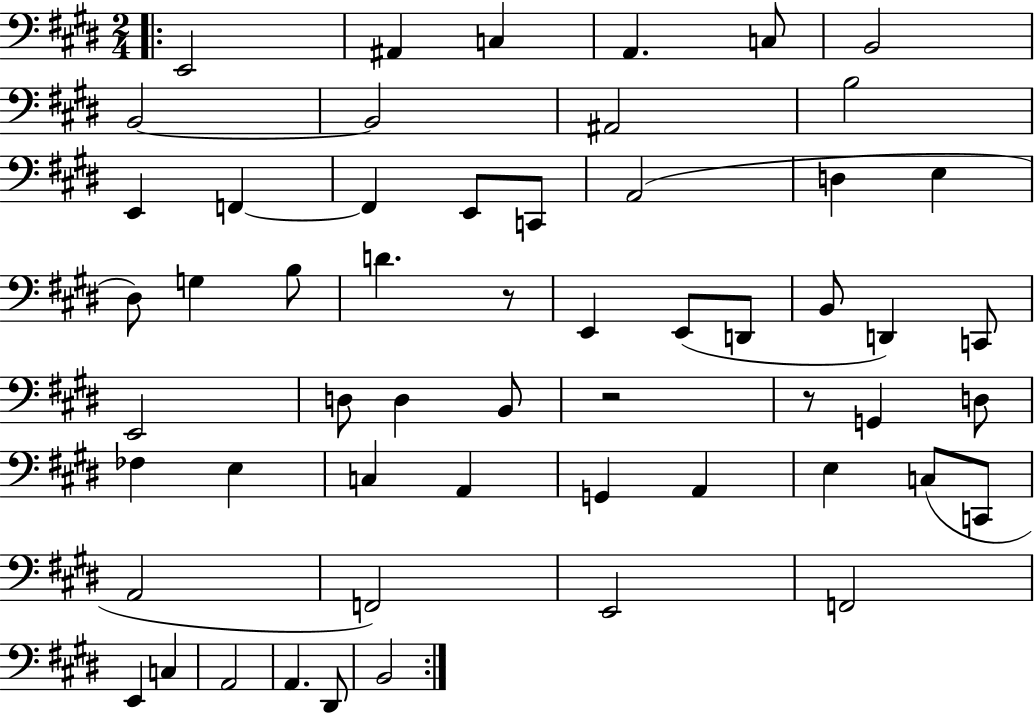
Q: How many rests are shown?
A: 3